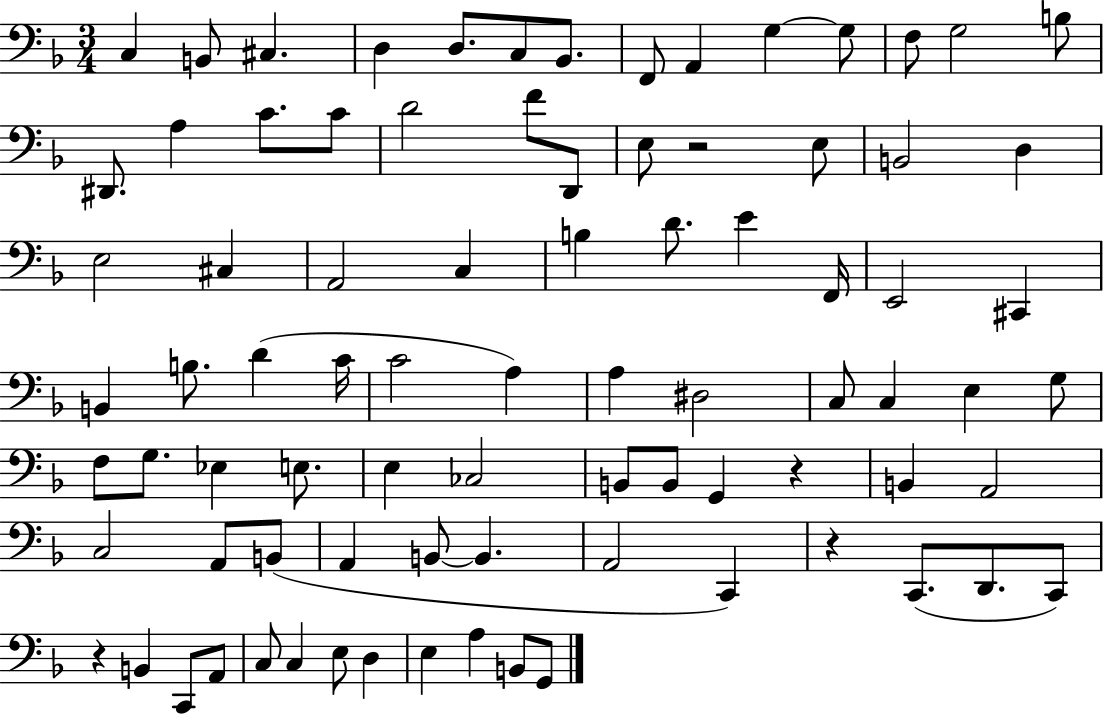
C3/q B2/e C#3/q. D3/q D3/e. C3/e Bb2/e. F2/e A2/q G3/q G3/e F3/e G3/h B3/e D#2/e. A3/q C4/e. C4/e D4/h F4/e D2/e E3/e R/h E3/e B2/h D3/q E3/h C#3/q A2/h C3/q B3/q D4/e. E4/q F2/s E2/h C#2/q B2/q B3/e. D4/q C4/s C4/h A3/q A3/q D#3/h C3/e C3/q E3/q G3/e F3/e G3/e. Eb3/q E3/e. E3/q Cb3/h B2/e B2/e G2/q R/q B2/q A2/h C3/h A2/e B2/e A2/q B2/e B2/q. A2/h C2/q R/q C2/e. D2/e. C2/e R/q B2/q C2/e A2/e C3/e C3/q E3/e D3/q E3/q A3/q B2/e G2/e